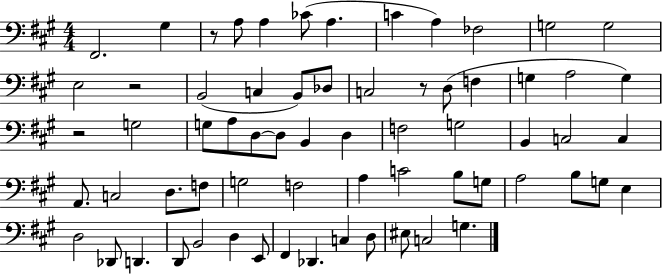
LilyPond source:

{
  \clef bass
  \numericTimeSignature
  \time 4/4
  \key a \major
  fis,2. gis4 | r8 a8 a4 ces'8( a4. | c'4 a4) fes2 | g2 g2 | \break e2 r2 | b,2( c4 b,8) des8 | c2 r8 d8( f4 | g4 a2 g4) | \break r2 g2 | g8 a8 d8~ d8 b,4 d4 | f2 g2 | b,4 c2 c4 | \break a,8. c2 d8. f8 | g2 f2 | a4 c'2 b8 g8 | a2 b8 g8 e4 | \break d2 des,8 d,4. | d,8 b,2 d4 e,8 | fis,4 des,4. c4 d8 | eis8 c2 g4. | \break \bar "|."
}